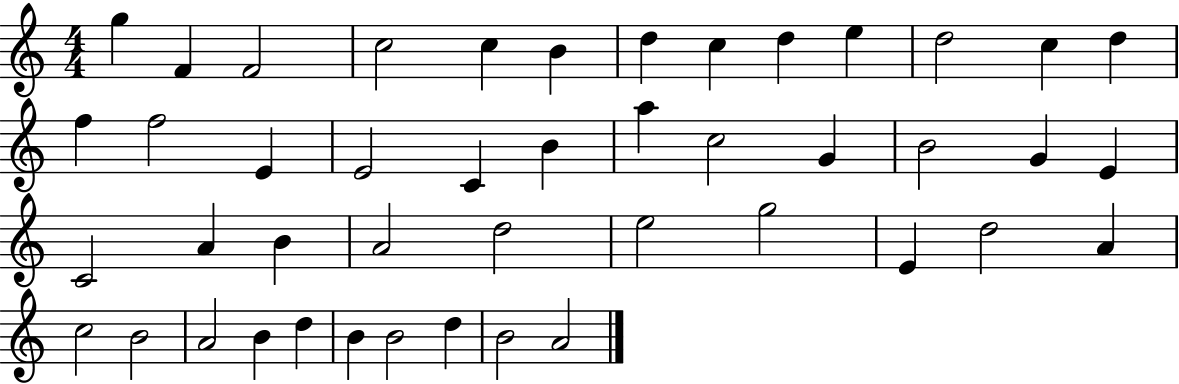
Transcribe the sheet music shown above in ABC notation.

X:1
T:
M:4/4
L:1/8
K:C
g2 F2 F4 | c4 c2 B2 | d2 c2 d2 e2 | d4 c2 d2 |
f2 f4 E2 | E4 C2 B2 | a2 c4 G2 | B4 G2 E2 |
C4 A2 B2 | A4 d4 | e4 g4 | E2 d4 A2 |
c4 B4 | A4 B2 d2 | B2 B4 d2 | B4 A4 |]